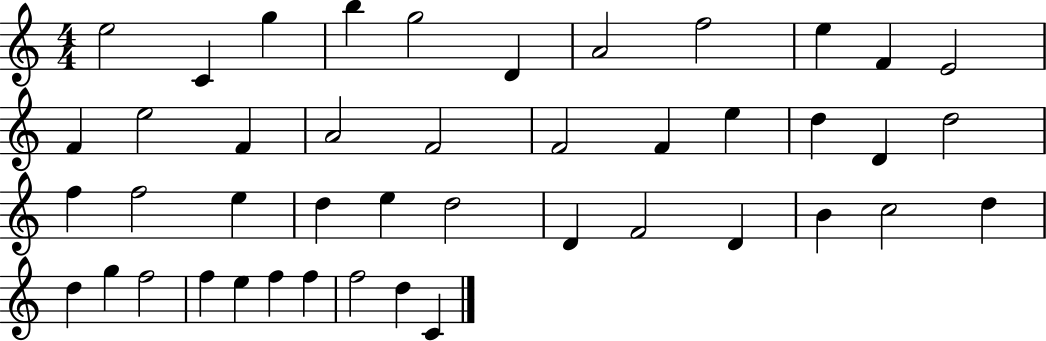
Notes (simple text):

E5/h C4/q G5/q B5/q G5/h D4/q A4/h F5/h E5/q F4/q E4/h F4/q E5/h F4/q A4/h F4/h F4/h F4/q E5/q D5/q D4/q D5/h F5/q F5/h E5/q D5/q E5/q D5/h D4/q F4/h D4/q B4/q C5/h D5/q D5/q G5/q F5/h F5/q E5/q F5/q F5/q F5/h D5/q C4/q